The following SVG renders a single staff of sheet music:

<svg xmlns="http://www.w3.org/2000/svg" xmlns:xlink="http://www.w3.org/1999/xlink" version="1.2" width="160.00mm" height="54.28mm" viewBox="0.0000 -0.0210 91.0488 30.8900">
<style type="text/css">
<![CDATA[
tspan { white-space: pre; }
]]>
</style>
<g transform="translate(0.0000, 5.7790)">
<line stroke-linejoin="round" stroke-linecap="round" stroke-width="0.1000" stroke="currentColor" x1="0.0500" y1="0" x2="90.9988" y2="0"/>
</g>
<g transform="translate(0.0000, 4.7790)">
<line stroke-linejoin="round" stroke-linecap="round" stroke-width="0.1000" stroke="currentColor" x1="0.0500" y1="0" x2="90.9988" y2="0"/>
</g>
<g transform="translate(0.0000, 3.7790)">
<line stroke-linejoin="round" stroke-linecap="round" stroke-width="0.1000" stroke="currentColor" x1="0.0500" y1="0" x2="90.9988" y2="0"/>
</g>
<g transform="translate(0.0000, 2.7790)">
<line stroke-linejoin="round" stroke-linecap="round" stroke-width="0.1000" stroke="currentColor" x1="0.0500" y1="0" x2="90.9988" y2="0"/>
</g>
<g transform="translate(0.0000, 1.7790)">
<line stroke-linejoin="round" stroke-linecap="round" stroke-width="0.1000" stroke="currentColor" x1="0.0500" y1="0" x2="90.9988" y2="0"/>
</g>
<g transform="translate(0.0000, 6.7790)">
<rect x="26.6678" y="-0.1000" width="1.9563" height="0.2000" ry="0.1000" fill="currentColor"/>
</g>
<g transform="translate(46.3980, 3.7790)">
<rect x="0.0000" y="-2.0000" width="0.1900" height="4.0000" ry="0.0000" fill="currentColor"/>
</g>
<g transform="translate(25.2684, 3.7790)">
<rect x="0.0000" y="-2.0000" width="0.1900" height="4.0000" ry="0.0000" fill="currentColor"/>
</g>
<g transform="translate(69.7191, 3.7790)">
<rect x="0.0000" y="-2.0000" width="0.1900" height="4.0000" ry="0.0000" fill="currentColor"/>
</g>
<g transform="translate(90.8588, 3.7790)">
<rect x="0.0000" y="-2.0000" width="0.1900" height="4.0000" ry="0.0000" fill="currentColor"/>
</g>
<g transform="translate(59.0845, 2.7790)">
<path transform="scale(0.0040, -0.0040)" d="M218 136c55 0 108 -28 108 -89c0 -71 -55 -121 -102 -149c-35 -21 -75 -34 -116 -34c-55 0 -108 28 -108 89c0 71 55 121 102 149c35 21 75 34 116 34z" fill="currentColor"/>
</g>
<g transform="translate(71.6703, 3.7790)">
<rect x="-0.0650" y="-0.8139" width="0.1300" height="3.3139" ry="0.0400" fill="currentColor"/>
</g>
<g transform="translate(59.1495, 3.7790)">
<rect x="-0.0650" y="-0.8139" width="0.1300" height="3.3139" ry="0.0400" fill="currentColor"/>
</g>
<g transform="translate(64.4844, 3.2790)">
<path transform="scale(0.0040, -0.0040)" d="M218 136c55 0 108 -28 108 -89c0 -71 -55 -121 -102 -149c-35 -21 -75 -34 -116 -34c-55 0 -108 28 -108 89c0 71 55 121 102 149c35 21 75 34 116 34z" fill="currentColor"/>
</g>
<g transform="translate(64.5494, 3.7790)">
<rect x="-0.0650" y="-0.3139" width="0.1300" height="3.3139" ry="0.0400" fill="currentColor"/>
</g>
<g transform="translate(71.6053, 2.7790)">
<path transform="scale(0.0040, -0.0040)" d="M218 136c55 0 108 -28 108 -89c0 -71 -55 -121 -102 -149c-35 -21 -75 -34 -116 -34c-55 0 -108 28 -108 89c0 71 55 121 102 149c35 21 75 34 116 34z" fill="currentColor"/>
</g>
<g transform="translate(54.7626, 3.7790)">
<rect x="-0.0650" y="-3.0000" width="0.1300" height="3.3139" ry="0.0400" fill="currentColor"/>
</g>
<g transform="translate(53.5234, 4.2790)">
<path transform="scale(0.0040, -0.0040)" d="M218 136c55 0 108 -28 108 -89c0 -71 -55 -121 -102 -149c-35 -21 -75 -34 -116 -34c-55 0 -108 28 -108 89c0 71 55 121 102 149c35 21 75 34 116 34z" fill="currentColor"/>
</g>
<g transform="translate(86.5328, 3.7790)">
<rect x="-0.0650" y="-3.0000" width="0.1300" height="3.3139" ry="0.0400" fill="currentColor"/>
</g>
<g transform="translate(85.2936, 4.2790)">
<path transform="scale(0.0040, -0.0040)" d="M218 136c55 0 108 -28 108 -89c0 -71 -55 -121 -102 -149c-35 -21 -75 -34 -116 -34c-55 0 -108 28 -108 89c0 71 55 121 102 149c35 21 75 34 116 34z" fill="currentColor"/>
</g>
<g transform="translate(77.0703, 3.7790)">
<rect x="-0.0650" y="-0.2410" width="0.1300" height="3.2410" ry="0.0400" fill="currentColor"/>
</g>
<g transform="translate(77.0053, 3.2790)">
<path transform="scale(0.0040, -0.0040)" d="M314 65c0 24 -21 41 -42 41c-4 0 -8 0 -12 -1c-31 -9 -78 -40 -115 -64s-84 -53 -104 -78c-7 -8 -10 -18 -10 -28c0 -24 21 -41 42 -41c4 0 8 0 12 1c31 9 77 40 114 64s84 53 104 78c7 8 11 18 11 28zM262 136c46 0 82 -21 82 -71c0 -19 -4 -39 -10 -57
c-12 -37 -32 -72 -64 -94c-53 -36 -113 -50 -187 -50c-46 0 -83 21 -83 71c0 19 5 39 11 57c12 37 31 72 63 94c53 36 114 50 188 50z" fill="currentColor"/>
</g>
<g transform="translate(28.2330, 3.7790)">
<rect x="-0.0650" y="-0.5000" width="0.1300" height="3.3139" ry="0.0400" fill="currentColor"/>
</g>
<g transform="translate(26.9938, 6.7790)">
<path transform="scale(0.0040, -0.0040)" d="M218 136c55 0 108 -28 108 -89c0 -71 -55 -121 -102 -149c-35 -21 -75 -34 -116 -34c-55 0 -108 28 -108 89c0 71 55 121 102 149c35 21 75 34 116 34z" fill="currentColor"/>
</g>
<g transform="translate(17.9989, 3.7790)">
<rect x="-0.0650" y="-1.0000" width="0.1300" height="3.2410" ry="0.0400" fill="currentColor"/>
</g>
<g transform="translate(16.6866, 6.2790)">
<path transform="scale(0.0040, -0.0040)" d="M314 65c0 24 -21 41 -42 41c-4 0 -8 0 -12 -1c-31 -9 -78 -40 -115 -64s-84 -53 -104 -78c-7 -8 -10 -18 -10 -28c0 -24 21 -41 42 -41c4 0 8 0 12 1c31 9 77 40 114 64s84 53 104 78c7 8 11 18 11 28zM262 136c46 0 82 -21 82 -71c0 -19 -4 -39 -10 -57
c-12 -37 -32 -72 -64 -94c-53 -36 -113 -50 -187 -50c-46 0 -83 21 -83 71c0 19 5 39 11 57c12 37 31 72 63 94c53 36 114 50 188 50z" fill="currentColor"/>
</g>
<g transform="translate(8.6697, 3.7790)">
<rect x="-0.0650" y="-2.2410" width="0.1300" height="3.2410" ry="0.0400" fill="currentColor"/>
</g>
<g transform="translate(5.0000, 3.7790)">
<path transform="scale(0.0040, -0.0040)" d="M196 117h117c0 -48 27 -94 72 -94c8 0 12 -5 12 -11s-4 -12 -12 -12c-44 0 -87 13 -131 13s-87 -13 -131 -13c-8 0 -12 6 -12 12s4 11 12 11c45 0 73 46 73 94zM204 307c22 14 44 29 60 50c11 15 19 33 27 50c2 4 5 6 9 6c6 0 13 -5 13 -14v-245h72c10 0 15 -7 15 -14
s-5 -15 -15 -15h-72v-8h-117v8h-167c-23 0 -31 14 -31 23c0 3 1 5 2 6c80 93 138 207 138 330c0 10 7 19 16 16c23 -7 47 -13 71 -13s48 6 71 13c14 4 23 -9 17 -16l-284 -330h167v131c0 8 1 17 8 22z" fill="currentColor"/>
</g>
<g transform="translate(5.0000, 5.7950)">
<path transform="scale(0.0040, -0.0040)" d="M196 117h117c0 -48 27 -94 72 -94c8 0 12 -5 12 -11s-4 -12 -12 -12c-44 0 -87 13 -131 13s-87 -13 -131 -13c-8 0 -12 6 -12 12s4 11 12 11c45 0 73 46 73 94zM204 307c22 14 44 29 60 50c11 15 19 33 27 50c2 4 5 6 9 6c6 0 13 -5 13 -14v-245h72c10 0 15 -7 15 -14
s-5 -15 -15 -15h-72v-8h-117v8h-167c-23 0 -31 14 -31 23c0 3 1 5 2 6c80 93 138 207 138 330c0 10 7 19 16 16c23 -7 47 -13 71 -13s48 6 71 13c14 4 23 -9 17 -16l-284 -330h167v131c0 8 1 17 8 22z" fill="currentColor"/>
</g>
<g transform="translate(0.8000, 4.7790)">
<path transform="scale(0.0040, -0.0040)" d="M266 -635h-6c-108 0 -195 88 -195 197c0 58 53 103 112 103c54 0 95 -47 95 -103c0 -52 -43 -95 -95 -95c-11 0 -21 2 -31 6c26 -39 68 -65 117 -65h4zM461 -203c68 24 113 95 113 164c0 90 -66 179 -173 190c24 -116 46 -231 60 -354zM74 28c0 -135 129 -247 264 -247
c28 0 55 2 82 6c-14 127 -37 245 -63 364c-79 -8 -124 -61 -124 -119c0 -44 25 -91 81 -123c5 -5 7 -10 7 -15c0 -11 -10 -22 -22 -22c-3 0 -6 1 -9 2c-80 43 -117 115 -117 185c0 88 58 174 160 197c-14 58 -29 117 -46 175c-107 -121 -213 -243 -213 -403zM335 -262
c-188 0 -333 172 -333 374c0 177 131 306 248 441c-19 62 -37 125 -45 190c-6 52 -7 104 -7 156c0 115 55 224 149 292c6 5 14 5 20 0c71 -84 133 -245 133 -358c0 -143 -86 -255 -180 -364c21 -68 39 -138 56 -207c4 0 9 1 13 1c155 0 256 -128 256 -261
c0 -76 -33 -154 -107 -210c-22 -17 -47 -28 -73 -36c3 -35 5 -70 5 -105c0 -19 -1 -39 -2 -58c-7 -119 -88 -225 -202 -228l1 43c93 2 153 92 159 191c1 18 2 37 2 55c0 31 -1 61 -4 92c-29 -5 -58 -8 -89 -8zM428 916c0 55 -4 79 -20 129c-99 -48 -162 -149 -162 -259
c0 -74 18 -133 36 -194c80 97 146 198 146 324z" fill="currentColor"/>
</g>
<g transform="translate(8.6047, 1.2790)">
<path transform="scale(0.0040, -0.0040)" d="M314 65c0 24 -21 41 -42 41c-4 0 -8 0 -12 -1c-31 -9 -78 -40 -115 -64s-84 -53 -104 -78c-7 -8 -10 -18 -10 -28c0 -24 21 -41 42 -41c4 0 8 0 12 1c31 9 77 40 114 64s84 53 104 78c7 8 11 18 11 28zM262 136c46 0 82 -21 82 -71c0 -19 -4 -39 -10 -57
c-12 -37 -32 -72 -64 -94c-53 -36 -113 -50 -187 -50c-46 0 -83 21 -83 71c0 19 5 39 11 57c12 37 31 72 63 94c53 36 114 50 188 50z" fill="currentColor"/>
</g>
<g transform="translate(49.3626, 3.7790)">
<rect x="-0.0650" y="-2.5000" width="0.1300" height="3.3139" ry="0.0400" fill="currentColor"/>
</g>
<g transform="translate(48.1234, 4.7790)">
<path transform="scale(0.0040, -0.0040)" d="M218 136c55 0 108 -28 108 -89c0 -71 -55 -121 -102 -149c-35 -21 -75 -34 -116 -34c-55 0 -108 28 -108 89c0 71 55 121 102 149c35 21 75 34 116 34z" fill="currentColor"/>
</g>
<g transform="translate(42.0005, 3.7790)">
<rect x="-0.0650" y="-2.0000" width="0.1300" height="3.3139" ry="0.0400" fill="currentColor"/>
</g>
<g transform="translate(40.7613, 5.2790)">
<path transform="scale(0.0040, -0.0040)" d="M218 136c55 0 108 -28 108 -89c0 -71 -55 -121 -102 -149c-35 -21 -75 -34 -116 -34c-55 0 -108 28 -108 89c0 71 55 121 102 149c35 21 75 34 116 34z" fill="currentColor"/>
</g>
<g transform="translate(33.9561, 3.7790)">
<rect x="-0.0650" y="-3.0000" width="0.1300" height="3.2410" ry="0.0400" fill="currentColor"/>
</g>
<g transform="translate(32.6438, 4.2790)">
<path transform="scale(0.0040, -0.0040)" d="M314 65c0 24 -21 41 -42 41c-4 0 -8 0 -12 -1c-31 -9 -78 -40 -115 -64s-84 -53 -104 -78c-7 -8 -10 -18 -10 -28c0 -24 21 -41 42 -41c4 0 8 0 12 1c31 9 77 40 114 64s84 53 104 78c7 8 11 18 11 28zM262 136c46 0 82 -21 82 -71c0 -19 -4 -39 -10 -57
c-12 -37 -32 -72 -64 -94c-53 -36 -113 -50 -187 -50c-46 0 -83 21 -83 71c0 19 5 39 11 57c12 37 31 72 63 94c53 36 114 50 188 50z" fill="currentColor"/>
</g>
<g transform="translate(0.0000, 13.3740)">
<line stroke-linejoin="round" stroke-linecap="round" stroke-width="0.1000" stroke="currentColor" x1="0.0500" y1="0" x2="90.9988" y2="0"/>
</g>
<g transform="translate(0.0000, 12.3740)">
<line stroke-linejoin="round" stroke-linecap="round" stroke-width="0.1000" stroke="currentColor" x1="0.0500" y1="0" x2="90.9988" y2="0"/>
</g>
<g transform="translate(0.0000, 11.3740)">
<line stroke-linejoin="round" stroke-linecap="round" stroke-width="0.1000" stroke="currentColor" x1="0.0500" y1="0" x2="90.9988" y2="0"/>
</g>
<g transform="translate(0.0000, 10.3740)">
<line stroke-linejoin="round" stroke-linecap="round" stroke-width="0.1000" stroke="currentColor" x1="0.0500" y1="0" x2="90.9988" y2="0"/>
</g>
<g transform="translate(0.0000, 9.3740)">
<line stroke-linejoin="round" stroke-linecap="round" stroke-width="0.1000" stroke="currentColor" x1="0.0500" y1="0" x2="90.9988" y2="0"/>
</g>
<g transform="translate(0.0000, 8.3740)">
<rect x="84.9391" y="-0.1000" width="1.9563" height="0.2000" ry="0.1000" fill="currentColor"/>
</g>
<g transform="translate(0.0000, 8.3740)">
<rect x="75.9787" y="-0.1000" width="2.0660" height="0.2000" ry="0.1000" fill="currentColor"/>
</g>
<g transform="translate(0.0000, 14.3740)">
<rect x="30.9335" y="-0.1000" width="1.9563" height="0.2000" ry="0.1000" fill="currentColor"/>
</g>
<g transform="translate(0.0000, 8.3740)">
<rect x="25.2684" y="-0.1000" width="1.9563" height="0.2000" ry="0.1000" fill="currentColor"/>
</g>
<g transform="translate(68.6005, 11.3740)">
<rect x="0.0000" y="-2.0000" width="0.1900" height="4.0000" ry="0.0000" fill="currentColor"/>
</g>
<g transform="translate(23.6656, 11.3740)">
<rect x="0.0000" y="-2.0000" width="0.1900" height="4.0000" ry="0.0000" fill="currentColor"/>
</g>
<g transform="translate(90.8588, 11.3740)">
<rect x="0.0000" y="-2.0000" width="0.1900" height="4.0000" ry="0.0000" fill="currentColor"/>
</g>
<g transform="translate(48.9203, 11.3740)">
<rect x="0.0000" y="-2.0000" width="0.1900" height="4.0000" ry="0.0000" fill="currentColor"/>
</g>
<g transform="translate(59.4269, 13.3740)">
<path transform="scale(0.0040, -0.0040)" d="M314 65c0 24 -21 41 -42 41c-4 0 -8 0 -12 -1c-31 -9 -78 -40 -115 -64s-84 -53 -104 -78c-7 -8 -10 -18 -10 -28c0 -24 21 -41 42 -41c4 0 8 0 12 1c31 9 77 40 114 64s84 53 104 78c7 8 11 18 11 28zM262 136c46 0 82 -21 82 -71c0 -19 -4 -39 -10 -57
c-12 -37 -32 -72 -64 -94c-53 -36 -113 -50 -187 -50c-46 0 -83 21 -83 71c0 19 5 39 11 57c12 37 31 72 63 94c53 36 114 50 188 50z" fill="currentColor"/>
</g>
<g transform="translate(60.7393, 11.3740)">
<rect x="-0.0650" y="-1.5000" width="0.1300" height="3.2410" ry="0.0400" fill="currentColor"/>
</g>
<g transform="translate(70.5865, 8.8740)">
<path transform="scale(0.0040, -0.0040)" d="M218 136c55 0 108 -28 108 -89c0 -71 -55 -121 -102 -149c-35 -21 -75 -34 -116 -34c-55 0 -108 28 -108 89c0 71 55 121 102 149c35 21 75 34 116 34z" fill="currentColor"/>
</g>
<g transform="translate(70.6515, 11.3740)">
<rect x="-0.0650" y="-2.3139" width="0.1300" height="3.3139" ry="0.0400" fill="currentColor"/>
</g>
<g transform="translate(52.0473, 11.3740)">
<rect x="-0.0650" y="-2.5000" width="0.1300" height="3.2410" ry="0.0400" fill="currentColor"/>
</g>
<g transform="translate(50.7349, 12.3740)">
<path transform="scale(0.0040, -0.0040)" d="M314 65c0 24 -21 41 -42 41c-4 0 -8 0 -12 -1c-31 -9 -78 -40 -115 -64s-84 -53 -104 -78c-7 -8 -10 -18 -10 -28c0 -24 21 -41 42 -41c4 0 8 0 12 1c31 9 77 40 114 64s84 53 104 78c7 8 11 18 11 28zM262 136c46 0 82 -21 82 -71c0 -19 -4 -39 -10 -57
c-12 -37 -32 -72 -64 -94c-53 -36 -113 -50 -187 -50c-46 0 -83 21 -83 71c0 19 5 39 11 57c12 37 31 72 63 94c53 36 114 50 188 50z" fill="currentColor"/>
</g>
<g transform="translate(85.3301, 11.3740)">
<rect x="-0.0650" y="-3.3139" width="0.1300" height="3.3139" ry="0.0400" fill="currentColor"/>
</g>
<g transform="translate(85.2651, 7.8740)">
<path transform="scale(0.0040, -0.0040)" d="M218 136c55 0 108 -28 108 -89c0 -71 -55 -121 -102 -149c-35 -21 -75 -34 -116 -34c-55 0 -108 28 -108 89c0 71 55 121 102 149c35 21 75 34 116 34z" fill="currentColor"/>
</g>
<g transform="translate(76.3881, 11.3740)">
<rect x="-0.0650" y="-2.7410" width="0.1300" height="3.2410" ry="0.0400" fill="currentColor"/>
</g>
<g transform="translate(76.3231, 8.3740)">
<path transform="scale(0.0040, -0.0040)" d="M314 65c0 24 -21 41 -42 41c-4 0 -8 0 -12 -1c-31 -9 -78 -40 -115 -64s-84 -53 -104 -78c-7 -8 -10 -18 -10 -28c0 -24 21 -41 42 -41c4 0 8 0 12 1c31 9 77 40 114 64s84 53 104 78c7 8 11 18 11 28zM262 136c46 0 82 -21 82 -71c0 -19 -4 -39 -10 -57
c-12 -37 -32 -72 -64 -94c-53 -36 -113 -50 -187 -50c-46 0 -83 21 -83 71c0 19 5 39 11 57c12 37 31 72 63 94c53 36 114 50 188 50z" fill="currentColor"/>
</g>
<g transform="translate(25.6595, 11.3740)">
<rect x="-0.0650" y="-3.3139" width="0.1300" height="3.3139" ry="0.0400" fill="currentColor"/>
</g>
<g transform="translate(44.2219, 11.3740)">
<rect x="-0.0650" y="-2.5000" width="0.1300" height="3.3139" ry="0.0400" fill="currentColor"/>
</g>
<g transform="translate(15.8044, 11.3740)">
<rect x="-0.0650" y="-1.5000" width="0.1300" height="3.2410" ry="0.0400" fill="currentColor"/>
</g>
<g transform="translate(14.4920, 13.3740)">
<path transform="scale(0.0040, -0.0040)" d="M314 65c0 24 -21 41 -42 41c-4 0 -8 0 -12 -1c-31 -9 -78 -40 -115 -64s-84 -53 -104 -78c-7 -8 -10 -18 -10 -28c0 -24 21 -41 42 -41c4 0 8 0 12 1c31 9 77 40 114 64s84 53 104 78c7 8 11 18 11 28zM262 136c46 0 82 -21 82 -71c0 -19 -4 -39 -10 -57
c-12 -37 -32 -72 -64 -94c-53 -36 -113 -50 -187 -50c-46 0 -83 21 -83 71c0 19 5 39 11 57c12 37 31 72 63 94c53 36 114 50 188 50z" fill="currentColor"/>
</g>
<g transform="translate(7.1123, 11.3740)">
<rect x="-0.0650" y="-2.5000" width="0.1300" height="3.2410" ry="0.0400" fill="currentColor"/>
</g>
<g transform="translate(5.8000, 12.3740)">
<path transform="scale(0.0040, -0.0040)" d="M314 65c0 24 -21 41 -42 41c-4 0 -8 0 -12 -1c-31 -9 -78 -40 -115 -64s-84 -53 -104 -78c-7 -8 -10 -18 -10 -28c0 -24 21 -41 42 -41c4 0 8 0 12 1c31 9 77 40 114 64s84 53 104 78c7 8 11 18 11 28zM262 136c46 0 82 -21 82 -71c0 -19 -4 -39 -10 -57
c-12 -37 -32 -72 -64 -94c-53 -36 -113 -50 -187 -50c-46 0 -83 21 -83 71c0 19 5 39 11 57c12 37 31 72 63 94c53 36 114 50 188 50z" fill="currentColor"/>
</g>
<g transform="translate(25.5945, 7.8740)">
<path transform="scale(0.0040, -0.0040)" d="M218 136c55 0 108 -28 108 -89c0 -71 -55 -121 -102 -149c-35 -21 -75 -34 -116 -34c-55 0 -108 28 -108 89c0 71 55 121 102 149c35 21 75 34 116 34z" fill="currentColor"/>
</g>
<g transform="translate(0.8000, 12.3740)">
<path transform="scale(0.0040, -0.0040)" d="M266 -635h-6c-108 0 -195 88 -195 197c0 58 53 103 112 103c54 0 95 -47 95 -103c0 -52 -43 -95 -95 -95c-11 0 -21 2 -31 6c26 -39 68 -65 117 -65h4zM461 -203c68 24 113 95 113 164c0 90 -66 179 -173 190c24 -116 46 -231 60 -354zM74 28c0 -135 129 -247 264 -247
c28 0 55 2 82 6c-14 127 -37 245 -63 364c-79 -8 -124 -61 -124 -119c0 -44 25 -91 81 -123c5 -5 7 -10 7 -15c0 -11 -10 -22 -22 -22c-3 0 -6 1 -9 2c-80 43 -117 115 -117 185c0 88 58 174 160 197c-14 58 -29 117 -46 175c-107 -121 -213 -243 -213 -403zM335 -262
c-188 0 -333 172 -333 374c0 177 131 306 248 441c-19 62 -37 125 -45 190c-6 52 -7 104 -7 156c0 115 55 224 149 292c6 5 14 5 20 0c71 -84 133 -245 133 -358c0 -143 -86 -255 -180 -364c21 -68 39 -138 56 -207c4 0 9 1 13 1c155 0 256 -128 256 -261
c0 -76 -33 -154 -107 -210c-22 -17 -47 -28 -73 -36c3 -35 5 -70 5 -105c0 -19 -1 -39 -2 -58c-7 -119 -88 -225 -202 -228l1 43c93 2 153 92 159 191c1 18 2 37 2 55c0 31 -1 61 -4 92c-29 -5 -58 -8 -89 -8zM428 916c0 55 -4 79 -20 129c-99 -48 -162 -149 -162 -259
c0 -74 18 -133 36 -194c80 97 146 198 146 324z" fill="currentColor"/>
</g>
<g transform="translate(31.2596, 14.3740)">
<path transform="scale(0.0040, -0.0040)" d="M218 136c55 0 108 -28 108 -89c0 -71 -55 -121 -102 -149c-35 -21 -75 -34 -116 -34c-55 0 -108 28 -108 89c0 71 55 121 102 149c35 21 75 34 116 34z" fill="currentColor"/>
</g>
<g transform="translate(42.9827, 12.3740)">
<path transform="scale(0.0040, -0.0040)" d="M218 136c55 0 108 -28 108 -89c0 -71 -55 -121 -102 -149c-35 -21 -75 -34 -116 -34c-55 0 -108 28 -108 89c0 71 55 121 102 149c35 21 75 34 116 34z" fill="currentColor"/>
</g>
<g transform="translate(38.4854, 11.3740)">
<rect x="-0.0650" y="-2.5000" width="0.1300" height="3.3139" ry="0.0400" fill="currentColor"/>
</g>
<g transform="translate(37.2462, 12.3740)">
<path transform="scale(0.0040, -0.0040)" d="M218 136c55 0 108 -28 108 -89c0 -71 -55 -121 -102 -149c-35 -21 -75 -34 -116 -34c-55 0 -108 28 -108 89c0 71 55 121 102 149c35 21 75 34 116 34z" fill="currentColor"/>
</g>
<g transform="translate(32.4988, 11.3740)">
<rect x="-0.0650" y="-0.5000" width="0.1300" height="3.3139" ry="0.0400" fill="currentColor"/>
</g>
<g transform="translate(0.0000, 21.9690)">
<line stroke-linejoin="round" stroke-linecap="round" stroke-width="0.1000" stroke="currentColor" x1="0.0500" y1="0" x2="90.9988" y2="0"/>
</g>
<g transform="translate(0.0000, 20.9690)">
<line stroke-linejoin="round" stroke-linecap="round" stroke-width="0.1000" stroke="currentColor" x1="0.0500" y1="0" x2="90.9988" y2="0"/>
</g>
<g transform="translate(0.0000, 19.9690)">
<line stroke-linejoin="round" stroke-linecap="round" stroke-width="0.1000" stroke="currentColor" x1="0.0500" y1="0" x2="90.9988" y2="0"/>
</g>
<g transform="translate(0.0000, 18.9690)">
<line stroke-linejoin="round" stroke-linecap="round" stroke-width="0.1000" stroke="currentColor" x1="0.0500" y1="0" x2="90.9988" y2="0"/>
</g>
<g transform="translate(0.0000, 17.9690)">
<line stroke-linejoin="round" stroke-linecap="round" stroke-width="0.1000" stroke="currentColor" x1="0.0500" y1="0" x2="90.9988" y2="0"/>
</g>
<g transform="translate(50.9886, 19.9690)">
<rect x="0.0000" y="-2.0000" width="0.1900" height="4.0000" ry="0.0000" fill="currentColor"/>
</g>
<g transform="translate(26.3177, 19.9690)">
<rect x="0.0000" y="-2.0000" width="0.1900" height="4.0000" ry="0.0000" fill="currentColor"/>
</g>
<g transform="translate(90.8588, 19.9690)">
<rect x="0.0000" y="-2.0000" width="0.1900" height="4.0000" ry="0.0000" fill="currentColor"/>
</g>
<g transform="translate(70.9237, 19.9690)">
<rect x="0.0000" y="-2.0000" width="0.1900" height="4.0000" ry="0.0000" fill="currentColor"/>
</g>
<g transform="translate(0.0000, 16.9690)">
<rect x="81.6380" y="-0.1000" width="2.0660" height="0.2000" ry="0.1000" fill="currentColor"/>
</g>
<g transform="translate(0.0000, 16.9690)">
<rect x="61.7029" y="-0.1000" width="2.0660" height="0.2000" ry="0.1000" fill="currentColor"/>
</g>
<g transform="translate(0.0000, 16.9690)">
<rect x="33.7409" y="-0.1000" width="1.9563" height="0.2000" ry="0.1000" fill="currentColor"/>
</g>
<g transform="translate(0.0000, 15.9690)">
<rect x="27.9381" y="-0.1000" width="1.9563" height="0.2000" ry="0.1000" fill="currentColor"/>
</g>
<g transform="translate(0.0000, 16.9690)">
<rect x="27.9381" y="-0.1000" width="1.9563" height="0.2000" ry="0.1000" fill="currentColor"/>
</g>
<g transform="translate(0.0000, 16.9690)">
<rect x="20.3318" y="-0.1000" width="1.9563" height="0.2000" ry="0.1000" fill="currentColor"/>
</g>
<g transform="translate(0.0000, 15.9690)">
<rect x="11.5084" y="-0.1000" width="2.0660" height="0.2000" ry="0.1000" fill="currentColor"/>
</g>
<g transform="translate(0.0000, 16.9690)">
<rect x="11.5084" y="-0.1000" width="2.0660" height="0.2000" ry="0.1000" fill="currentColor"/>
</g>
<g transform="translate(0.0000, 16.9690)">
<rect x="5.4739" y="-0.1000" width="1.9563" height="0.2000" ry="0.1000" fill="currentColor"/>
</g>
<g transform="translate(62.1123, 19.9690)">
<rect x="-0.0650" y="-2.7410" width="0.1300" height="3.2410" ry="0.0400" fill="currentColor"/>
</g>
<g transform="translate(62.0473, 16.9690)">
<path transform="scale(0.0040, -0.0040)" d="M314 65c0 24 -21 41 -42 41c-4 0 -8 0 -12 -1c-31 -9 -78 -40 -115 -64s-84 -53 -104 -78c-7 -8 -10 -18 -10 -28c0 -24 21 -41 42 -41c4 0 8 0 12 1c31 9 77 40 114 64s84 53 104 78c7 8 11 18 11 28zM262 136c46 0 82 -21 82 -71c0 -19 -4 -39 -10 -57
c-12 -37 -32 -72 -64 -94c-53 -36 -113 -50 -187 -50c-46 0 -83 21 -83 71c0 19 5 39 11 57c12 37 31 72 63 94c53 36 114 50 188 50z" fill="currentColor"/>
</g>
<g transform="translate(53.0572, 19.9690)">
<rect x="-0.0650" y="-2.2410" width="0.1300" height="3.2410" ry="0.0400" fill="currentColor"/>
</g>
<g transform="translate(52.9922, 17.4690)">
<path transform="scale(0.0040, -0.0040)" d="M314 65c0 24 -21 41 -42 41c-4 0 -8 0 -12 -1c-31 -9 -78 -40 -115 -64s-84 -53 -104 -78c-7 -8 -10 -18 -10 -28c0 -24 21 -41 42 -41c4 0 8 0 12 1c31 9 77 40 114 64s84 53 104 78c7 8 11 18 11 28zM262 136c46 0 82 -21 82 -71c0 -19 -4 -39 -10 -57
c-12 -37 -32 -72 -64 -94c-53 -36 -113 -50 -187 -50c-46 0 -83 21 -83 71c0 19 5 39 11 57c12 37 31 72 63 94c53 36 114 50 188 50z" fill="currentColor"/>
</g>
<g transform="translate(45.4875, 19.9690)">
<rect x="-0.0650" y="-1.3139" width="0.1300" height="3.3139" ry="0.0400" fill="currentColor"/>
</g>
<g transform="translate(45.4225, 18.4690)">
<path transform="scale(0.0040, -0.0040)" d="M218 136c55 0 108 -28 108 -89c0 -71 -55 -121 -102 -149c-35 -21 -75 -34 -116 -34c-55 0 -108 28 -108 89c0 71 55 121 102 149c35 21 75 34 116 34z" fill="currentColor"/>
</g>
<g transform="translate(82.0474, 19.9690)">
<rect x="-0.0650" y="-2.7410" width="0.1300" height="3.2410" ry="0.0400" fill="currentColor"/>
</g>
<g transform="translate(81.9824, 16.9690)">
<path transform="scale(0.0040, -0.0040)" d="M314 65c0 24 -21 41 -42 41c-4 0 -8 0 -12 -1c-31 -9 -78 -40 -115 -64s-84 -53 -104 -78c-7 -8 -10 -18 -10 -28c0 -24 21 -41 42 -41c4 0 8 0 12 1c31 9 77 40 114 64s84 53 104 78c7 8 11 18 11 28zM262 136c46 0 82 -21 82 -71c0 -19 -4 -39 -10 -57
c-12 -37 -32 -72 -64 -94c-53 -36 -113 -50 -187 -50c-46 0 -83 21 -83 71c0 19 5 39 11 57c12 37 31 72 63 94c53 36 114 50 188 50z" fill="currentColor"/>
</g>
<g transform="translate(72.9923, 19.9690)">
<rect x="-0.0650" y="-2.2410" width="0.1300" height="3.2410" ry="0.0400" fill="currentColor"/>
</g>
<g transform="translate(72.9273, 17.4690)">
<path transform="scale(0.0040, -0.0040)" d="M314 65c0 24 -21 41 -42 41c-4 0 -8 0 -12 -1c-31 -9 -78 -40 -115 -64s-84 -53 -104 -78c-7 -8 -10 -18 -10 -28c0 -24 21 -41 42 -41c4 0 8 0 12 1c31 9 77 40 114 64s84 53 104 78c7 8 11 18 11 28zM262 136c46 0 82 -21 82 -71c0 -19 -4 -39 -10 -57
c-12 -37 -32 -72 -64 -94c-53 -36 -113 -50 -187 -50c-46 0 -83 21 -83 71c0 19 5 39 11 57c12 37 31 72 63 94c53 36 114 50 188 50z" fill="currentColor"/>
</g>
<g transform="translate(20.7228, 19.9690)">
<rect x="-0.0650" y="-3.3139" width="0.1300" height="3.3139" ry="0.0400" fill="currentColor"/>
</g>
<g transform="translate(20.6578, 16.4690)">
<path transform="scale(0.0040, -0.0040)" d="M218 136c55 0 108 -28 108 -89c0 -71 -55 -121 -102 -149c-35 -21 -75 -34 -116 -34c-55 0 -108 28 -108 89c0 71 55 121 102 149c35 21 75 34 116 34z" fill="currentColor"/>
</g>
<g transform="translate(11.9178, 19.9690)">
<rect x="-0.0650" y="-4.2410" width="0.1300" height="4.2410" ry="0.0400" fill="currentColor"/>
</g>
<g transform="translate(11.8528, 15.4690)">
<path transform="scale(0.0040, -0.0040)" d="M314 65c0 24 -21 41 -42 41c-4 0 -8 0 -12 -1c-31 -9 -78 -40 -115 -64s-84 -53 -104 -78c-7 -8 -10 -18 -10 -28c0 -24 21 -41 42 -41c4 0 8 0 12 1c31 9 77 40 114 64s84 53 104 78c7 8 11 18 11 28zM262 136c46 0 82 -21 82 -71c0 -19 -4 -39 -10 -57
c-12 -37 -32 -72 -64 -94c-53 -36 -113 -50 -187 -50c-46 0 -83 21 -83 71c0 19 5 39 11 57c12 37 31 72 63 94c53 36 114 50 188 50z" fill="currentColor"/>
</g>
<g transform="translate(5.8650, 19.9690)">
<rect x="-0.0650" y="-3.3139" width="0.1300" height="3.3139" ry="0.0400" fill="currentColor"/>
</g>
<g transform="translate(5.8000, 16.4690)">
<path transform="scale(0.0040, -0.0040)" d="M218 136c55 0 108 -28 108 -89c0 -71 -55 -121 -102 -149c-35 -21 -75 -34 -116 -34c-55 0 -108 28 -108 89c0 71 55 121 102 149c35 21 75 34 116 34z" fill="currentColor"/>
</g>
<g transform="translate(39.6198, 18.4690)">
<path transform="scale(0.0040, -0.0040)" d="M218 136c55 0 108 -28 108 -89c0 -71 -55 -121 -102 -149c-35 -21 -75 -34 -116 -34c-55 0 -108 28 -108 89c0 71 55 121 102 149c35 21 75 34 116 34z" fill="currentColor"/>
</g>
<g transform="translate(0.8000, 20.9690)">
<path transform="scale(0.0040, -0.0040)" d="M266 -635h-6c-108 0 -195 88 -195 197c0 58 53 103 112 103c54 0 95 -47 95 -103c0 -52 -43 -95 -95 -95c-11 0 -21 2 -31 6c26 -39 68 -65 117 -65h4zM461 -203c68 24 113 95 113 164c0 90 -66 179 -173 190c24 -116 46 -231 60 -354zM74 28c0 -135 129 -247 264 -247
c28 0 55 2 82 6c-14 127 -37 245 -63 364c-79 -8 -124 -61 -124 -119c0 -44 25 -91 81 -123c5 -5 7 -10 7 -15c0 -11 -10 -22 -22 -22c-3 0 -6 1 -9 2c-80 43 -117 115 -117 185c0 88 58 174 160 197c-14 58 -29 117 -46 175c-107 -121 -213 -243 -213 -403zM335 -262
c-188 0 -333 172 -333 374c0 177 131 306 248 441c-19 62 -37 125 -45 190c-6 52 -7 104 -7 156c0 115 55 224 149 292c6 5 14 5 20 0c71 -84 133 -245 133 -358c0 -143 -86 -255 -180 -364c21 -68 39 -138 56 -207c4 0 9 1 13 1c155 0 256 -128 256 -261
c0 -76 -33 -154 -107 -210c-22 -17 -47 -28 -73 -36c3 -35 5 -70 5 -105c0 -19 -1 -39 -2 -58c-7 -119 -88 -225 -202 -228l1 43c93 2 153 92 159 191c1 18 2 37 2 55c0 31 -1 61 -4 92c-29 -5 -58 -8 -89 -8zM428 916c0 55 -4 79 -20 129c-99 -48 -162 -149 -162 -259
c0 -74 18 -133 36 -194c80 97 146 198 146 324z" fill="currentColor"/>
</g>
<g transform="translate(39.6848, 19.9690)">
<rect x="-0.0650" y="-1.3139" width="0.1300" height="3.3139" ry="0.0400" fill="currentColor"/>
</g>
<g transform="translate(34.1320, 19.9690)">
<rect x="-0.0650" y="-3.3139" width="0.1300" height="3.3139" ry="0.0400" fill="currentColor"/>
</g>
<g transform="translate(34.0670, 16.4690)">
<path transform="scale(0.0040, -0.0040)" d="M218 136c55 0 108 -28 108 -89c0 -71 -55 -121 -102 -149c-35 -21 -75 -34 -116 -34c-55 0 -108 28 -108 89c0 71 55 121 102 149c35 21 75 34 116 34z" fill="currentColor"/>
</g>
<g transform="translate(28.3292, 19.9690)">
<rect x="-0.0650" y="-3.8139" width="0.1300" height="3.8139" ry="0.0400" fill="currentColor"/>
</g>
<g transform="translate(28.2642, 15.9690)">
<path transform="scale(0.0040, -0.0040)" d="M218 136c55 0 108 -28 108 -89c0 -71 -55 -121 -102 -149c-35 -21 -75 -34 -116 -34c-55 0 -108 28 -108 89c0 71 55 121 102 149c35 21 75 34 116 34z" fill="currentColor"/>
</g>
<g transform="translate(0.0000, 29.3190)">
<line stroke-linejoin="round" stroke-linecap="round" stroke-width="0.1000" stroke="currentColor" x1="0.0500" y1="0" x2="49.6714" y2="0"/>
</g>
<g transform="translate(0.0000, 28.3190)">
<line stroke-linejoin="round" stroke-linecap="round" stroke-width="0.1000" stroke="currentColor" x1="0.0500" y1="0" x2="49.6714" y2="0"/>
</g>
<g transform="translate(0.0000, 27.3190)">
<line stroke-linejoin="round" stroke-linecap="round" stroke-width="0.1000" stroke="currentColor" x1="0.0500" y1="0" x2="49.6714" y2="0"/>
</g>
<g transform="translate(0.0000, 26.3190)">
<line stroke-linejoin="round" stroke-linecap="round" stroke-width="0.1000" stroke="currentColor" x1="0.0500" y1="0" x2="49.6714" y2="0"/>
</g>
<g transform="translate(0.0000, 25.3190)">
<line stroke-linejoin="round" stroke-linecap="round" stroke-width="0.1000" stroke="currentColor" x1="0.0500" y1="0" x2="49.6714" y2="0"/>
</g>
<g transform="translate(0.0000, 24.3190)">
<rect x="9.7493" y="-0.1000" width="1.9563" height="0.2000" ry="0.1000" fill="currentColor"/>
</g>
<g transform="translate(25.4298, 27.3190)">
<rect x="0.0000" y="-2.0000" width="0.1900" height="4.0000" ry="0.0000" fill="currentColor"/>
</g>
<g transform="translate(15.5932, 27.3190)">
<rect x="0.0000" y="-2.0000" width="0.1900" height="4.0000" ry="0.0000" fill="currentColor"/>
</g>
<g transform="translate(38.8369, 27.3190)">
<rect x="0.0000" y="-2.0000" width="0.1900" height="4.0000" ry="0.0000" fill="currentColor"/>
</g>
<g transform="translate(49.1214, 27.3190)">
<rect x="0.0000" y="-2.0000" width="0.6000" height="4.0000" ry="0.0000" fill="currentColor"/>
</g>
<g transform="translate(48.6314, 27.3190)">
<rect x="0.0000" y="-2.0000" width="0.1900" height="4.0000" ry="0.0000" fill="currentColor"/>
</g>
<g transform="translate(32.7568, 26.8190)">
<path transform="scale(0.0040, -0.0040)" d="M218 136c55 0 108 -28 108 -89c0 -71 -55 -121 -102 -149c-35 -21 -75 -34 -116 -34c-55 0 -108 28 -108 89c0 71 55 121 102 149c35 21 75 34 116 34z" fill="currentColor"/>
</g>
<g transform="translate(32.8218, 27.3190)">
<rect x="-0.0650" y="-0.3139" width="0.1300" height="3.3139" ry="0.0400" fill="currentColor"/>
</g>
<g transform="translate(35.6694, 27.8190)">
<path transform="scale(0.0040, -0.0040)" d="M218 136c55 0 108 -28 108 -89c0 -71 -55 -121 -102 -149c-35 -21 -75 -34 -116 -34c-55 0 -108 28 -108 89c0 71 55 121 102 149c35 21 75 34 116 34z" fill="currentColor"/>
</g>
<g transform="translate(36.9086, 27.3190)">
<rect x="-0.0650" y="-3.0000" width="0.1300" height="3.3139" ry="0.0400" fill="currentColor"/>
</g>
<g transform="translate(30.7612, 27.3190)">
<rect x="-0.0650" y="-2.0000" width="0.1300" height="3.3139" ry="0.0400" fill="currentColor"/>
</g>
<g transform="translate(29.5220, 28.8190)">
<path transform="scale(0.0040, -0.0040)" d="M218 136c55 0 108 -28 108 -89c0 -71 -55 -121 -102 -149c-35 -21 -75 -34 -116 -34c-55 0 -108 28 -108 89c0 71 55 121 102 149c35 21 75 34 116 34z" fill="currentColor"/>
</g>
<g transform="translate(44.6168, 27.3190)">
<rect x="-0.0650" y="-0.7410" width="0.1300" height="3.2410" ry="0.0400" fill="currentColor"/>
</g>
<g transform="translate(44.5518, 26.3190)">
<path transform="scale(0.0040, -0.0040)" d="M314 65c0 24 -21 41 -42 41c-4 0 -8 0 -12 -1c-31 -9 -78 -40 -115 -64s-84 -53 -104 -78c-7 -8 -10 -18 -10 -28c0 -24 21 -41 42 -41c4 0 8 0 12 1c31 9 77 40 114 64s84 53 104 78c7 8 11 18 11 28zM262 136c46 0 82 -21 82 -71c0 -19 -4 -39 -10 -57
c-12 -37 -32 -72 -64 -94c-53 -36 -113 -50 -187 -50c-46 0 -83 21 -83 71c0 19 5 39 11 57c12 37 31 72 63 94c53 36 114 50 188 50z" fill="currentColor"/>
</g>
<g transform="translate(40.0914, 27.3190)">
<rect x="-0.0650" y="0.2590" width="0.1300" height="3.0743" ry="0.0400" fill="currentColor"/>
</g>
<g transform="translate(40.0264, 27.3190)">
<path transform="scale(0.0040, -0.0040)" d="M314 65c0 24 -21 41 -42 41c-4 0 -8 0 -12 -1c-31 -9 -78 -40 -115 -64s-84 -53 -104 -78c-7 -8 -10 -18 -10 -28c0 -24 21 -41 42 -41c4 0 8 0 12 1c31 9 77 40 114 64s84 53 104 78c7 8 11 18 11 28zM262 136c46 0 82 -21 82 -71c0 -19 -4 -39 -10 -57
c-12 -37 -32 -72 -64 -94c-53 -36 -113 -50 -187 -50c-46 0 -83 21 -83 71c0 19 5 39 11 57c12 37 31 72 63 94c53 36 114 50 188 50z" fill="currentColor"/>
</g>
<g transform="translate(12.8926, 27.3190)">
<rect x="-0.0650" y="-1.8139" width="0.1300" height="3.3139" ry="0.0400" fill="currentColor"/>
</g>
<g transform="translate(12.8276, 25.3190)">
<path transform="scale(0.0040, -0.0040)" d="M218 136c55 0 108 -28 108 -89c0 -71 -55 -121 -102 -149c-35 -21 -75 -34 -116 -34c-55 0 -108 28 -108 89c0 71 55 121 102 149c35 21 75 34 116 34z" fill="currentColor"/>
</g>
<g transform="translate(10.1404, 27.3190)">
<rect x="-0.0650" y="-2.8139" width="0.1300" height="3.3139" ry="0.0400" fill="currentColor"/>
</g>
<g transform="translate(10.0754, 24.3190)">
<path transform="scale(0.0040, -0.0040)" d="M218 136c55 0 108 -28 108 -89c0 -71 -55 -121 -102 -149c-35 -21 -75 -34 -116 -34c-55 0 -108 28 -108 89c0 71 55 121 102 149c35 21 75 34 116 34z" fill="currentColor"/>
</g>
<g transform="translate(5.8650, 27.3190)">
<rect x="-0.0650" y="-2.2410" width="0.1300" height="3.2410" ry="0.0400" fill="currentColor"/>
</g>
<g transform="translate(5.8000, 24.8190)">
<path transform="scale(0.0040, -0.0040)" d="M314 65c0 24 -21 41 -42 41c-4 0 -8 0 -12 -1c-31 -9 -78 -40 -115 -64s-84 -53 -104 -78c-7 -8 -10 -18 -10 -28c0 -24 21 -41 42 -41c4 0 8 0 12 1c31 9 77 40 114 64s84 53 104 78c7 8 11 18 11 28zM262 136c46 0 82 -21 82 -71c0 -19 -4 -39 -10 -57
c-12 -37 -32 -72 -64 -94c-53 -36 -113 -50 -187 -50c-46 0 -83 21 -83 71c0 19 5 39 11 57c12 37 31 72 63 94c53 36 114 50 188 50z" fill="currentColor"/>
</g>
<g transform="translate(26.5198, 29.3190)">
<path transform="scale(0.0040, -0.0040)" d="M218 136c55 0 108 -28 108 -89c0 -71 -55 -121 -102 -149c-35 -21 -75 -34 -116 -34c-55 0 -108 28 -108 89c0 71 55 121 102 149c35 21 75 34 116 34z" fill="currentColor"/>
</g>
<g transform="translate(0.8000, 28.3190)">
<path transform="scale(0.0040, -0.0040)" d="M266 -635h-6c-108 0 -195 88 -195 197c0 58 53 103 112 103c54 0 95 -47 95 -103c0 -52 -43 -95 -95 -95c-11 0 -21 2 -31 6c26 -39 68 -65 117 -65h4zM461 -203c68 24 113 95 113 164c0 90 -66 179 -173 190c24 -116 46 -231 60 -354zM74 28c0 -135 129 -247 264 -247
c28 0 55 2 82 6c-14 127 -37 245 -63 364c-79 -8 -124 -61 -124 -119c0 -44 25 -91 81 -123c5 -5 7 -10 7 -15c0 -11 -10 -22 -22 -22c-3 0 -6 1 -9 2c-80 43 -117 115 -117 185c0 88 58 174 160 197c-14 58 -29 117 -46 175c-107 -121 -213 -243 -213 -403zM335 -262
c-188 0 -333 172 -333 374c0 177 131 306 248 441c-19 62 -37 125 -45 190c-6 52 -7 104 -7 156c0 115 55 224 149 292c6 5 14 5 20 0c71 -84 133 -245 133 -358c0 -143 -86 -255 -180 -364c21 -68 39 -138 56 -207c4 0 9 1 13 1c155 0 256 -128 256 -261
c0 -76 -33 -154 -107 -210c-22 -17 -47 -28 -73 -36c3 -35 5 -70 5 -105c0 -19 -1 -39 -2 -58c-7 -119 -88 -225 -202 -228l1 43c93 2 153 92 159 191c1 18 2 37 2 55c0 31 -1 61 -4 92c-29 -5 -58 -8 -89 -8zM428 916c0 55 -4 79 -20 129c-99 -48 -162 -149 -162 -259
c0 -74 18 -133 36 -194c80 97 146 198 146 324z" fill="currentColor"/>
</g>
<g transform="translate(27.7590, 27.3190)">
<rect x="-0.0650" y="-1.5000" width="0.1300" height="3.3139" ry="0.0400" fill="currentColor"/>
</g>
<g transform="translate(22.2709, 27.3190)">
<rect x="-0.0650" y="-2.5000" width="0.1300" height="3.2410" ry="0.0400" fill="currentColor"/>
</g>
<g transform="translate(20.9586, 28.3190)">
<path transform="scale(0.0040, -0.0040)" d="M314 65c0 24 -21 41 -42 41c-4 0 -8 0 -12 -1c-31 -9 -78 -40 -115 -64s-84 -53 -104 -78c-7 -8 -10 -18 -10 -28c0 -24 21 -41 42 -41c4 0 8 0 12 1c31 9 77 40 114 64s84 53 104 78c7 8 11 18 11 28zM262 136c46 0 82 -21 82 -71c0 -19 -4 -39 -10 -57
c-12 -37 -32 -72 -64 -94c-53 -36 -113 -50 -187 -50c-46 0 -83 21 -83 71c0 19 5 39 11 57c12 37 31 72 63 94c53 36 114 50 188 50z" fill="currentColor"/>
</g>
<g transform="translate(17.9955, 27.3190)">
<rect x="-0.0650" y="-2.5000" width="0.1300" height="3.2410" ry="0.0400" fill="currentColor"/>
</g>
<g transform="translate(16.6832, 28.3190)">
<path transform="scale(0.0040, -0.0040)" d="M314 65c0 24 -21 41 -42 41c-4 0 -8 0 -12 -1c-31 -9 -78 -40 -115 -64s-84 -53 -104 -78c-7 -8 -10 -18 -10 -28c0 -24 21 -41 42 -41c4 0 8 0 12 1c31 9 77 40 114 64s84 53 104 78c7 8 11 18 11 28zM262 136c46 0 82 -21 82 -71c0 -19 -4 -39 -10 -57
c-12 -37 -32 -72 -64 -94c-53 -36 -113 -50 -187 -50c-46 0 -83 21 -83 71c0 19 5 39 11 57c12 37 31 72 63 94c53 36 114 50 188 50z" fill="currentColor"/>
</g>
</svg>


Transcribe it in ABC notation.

X:1
T:
M:4/4
L:1/8
K:C
g4 D4 | C2 A4 F2 | G2 A2 d2 c2 | d2 c4 A2 |
G4 E4 | b2 C2 G2 G2 | G4 E4 | g2 a4 b2 |
b2 d'4 b2 | c'2 b2 e2 e2 | g4 a4 | g4 a4 |
g4 a2 f2 | G4 G4 | E2 F2 c2 A2 | B4 d4 |]